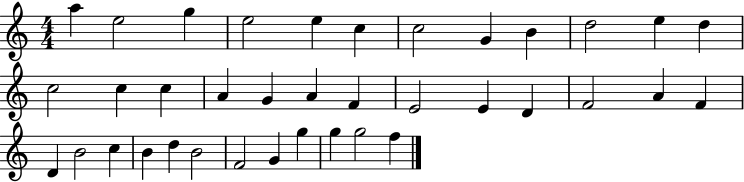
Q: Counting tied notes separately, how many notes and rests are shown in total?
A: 37